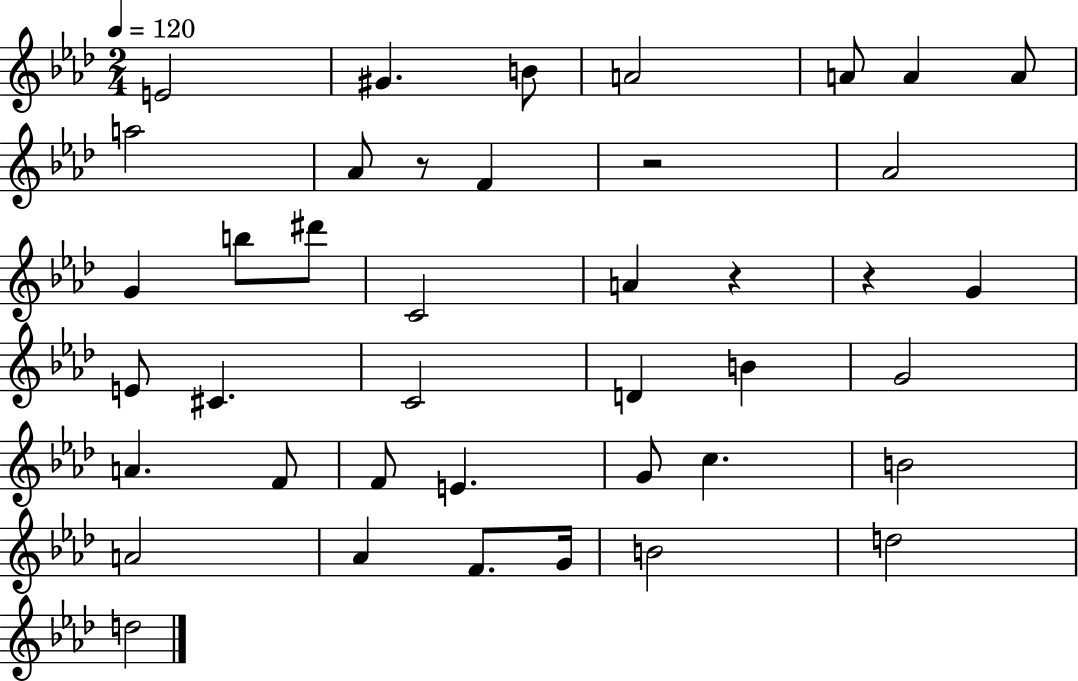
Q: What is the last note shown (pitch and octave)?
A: D5